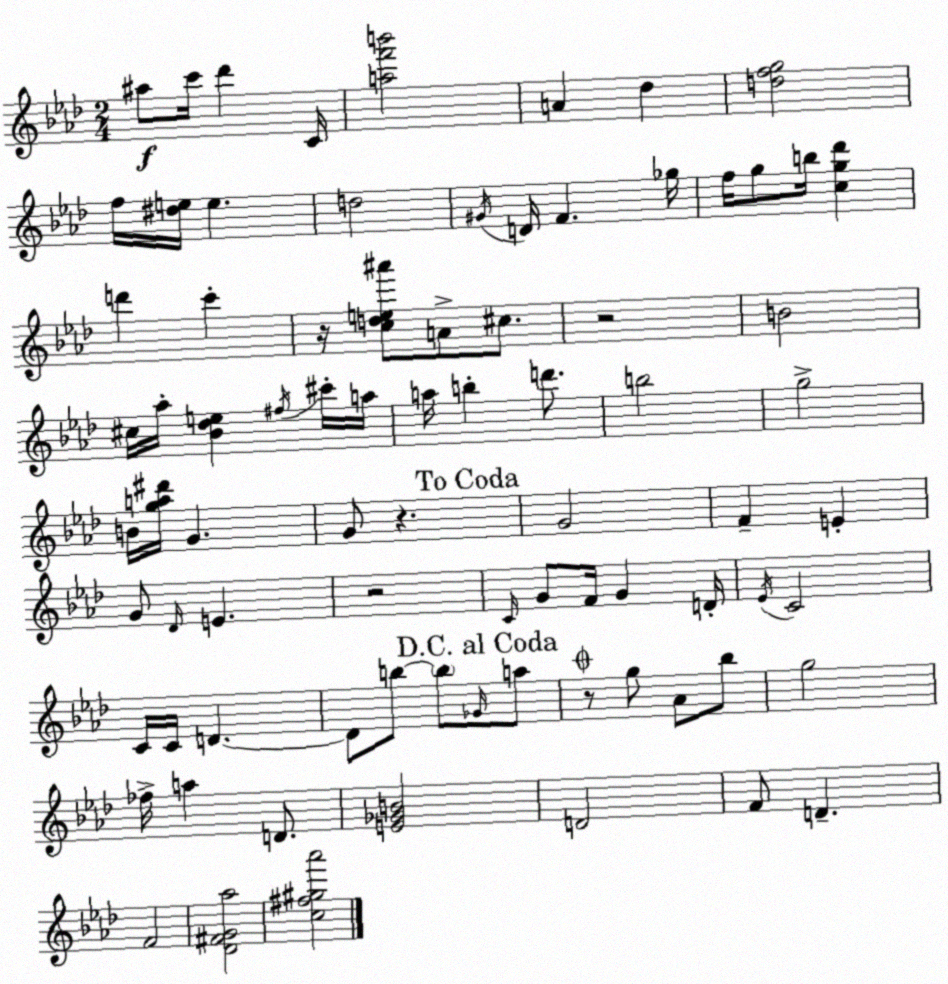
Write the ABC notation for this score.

X:1
T:
M:2/4
L:1/8
K:Fm
!f!^a c'/2 d'2 C/2 | [=af'=b']4 | =A2 d2 | [=dfg]4 |
f/2 [^d=e]/2 =e3 | =d4 | {/^G/2} =D/2 F3 _g/2 | f/2 g =b/2 [cgd']2 |
=d'2 .c'2 | z/2 [c=d=e^a'] !accent!=A ^c3/2 | z4 | =B4 |
^c/2 .a/2 [Bd=e]2 {/^f/2} .^c'/2 =a/2 | =a/2 .=b2 =d'3/2 | =b4 | !accent!g4 |
=B/2 [g=a^d']/2 G3 | G z3 "^To Coda"| G4 | !tenuto!F2 .=E2 |
G {D/2} =E3 | z4 | {C/2} G F/2 G2 .=D/2 | {/E/2} C4 |
C/2 C/2 =D3- | =D =b- =b {_G/2} =a "^D.C. al Coda"| !coda!z g A b | g4 |
!accent!_f/2 =a2 =D3/2 | [=E_G=B]4 | =D4 | F !tenuto!=D3 |
F4 | [D^FGa]4 | [c^f^ga']4 |]